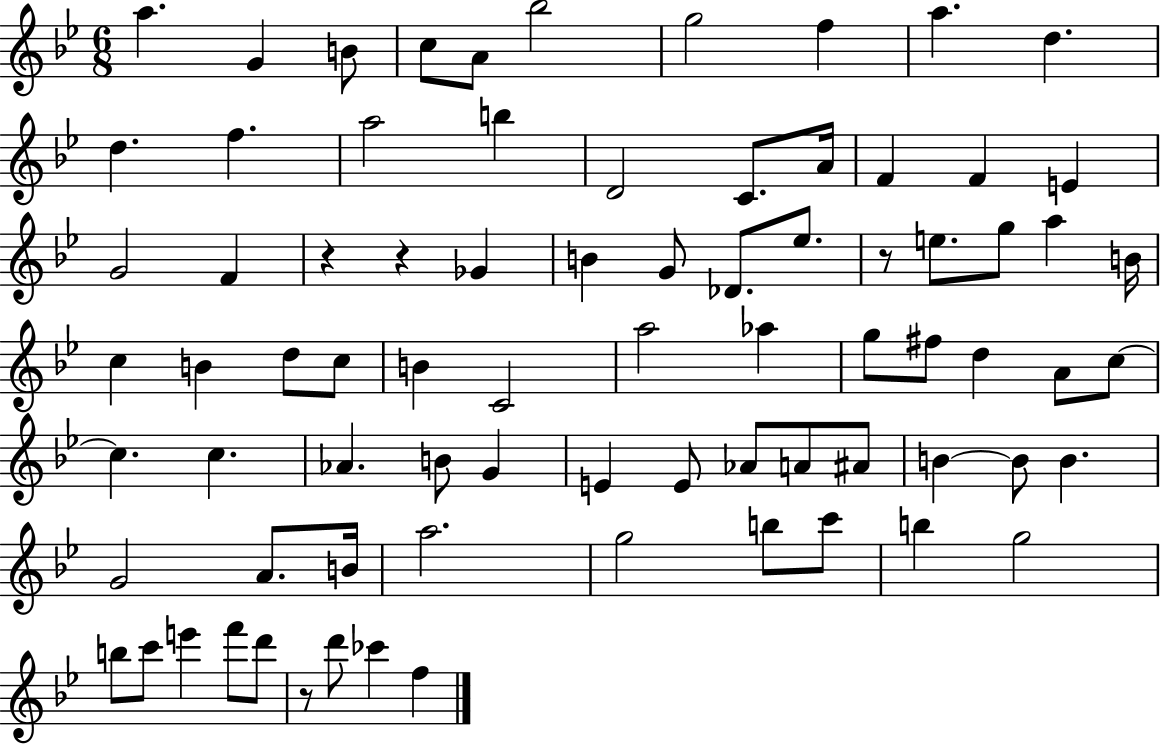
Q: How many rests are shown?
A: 4